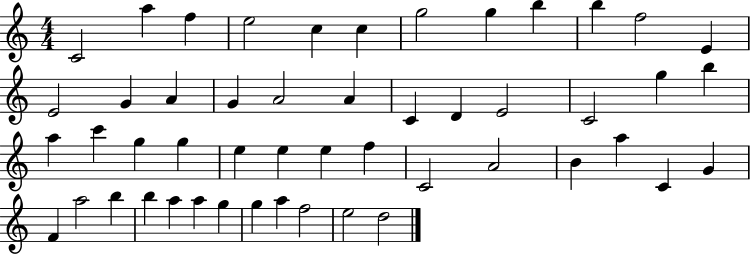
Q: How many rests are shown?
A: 0